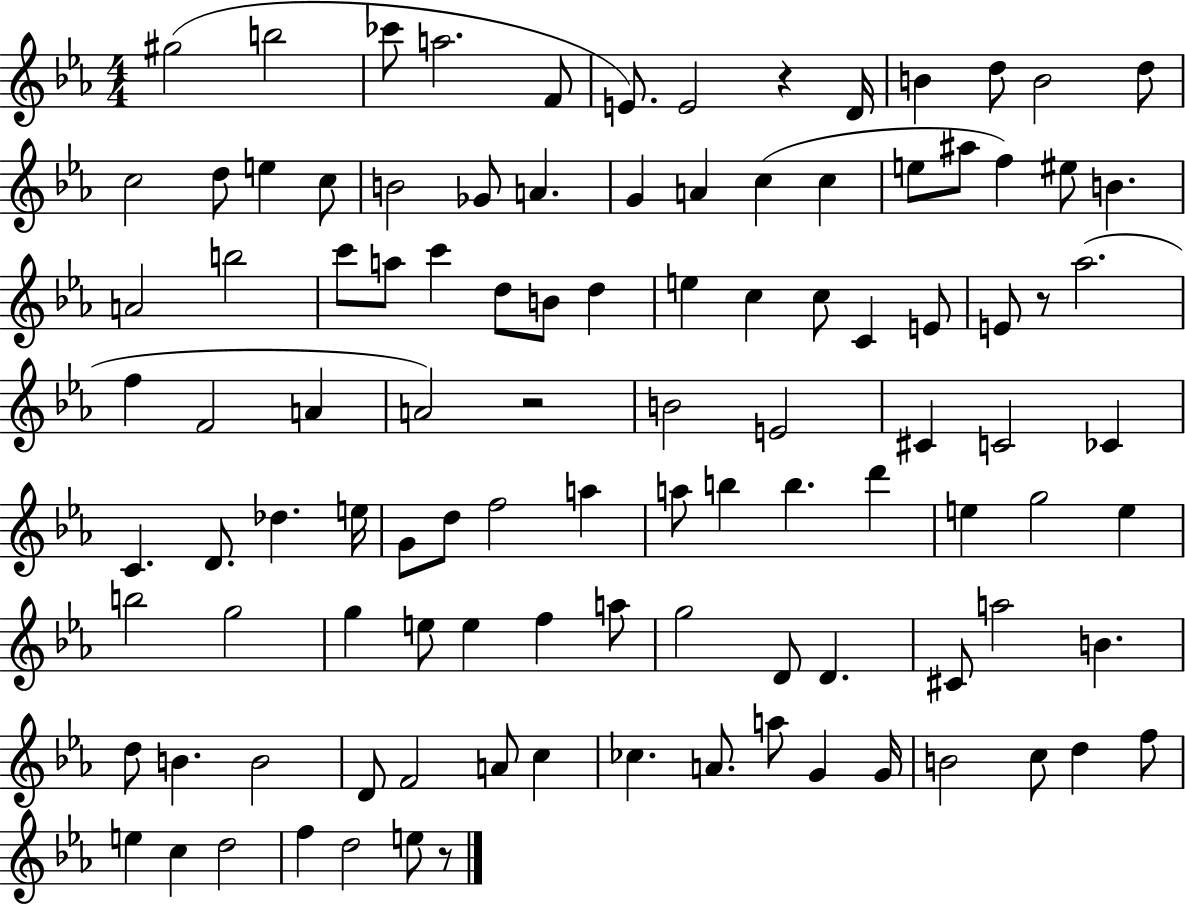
{
  \clef treble
  \numericTimeSignature
  \time 4/4
  \key ees \major
  gis''2( b''2 | ces'''8 a''2. f'8 | e'8.) e'2 r4 d'16 | b'4 d''8 b'2 d''8 | \break c''2 d''8 e''4 c''8 | b'2 ges'8 a'4. | g'4 a'4 c''4( c''4 | e''8 ais''8 f''4) eis''8 b'4. | \break a'2 b''2 | c'''8 a''8 c'''4 d''8 b'8 d''4 | e''4 c''4 c''8 c'4 e'8 | e'8 r8 aes''2.( | \break f''4 f'2 a'4 | a'2) r2 | b'2 e'2 | cis'4 c'2 ces'4 | \break c'4. d'8. des''4. e''16 | g'8 d''8 f''2 a''4 | a''8 b''4 b''4. d'''4 | e''4 g''2 e''4 | \break b''2 g''2 | g''4 e''8 e''4 f''4 a''8 | g''2 d'8 d'4. | cis'8 a''2 b'4. | \break d''8 b'4. b'2 | d'8 f'2 a'8 c''4 | ces''4. a'8. a''8 g'4 g'16 | b'2 c''8 d''4 f''8 | \break e''4 c''4 d''2 | f''4 d''2 e''8 r8 | \bar "|."
}